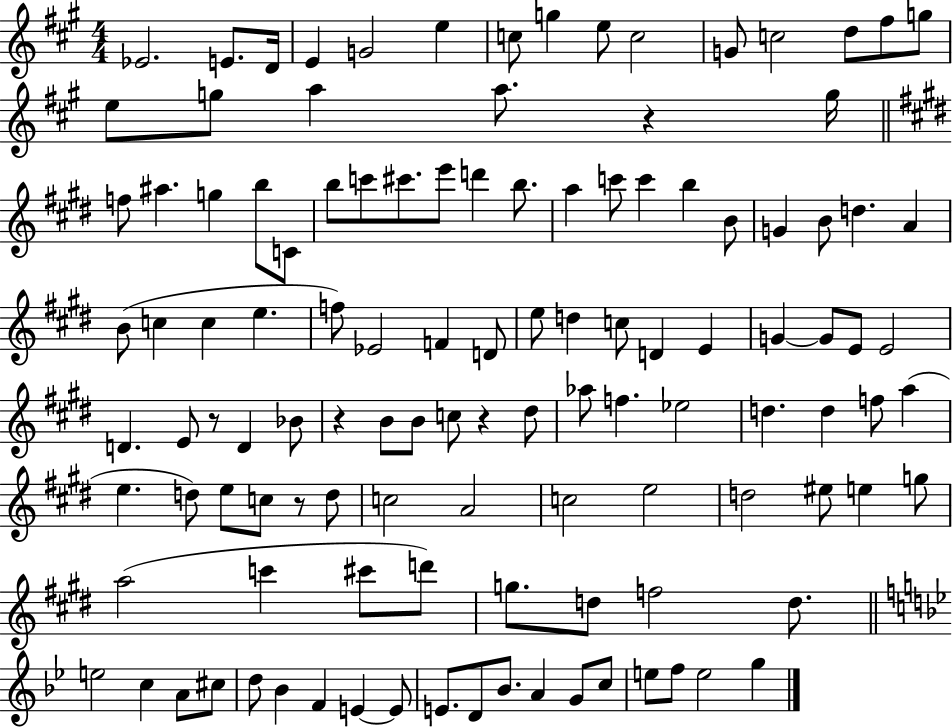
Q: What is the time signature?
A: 4/4